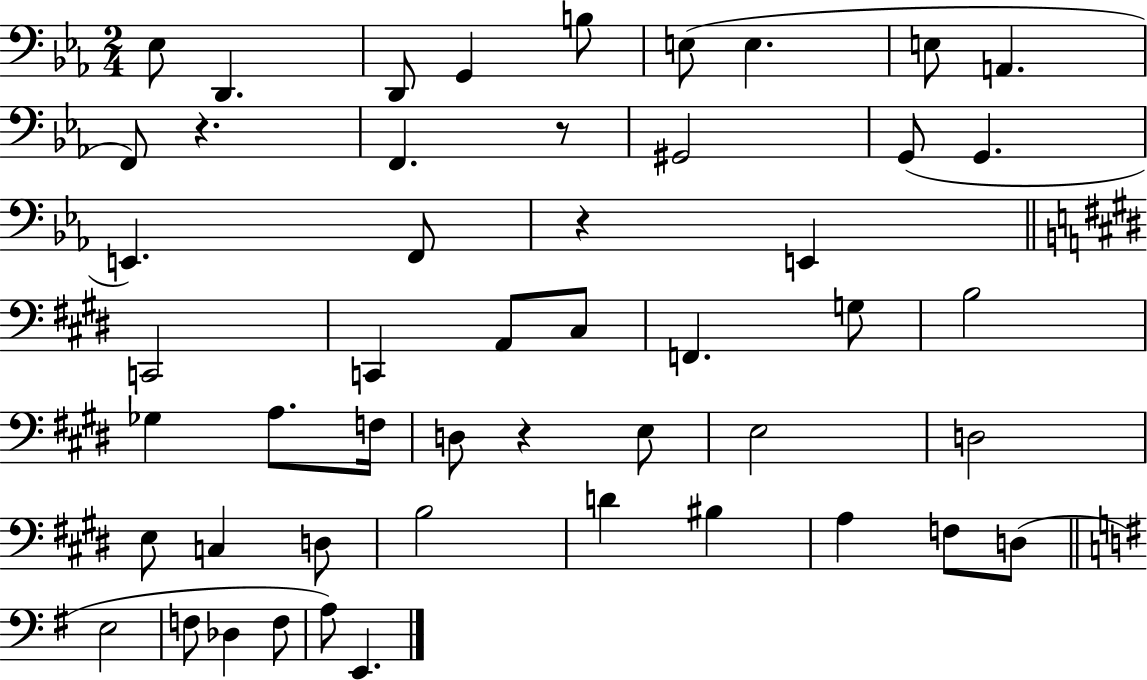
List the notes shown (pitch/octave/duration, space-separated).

Eb3/e D2/q. D2/e G2/q B3/e E3/e E3/q. E3/e A2/q. F2/e R/q. F2/q. R/e G#2/h G2/e G2/q. E2/q. F2/e R/q E2/q C2/h C2/q A2/e C#3/e F2/q. G3/e B3/h Gb3/q A3/e. F3/s D3/e R/q E3/e E3/h D3/h E3/e C3/q D3/e B3/h D4/q B#3/q A3/q F3/e D3/e E3/h F3/e Db3/q F3/e A3/e E2/q.